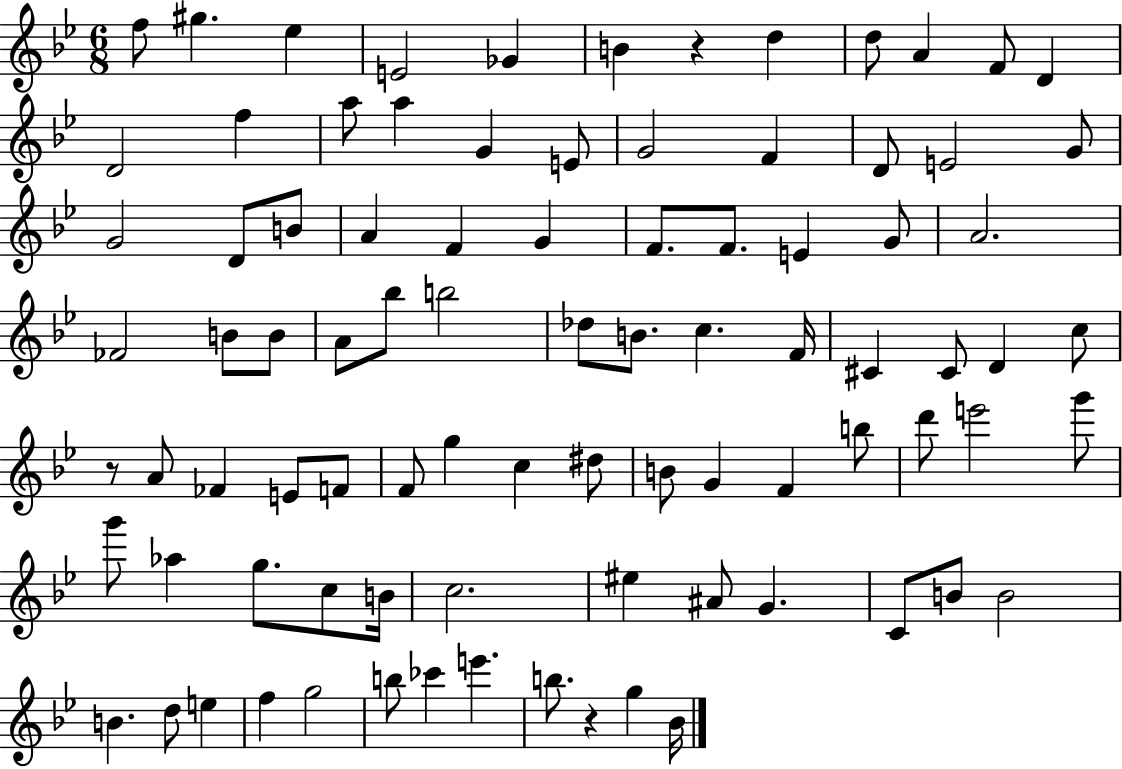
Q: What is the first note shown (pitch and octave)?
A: F5